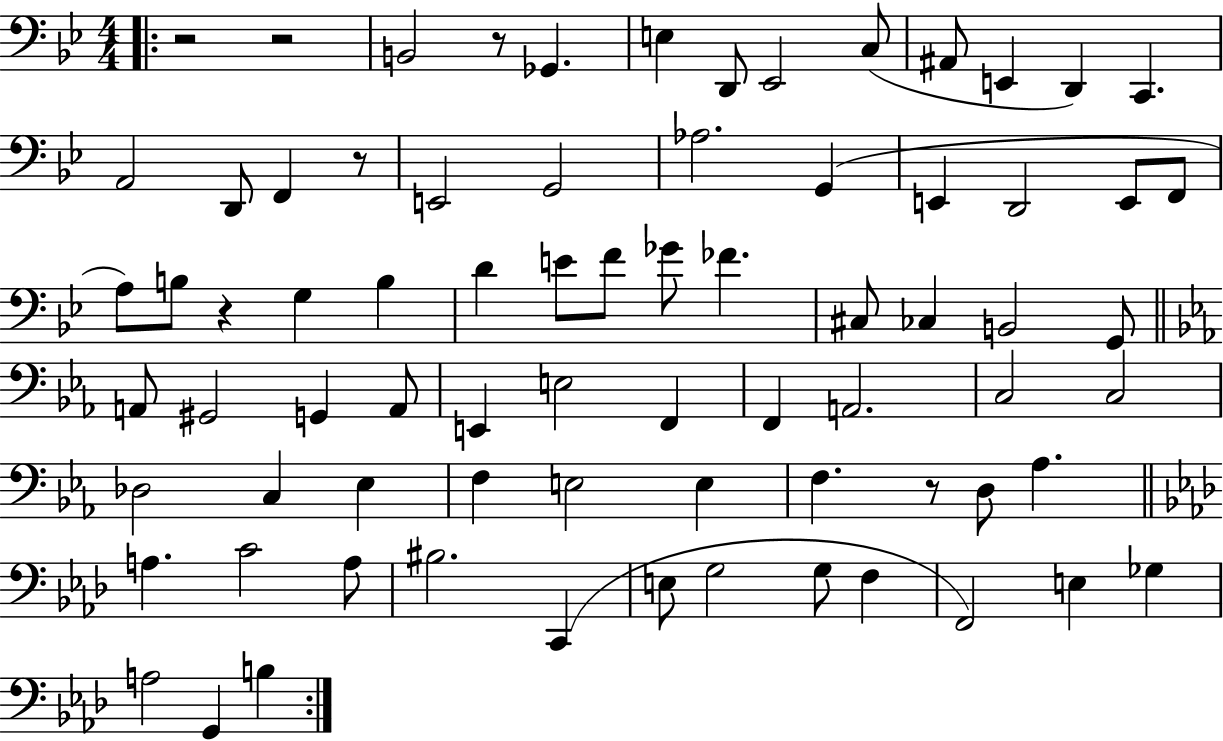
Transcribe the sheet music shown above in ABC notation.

X:1
T:
M:4/4
L:1/8
K:Bb clef=bass
|: z4 z4 | =B,,4 z _G,,3 | =E,2 D,, _E,,4 (C, | ^A,, =E,,2 D,,2) C,,3 |
A,,4 D,, F,,2 z | =E,,4 G,,4 | _A,6 (G,,2 | =E,,2 D,,4 =E,, F,, |
A,) =B, z2 G,2 =B,2 | D2 =E F _G _F3 | ^C, _C,2 =B,,4 G,, ||
K:Eb clef=bass
=A,, ^G,,4 =G,,2 =A,, | =E,,2 =E,4 F,,2 | F,,2 =A,,6 | C,4 C,4 |
_D,4 C,2 E,2 | F,2 =E,4 =E,2 | F,3 z D, A,3 ||
K:Fm clef=bass
=A,3 C4 =A, | ^B,6 (C,,2 | =E, G,4 G, F,2 | F,,4) =E,2 _G,2 |
=A,4 G,,2 =B,2 :|